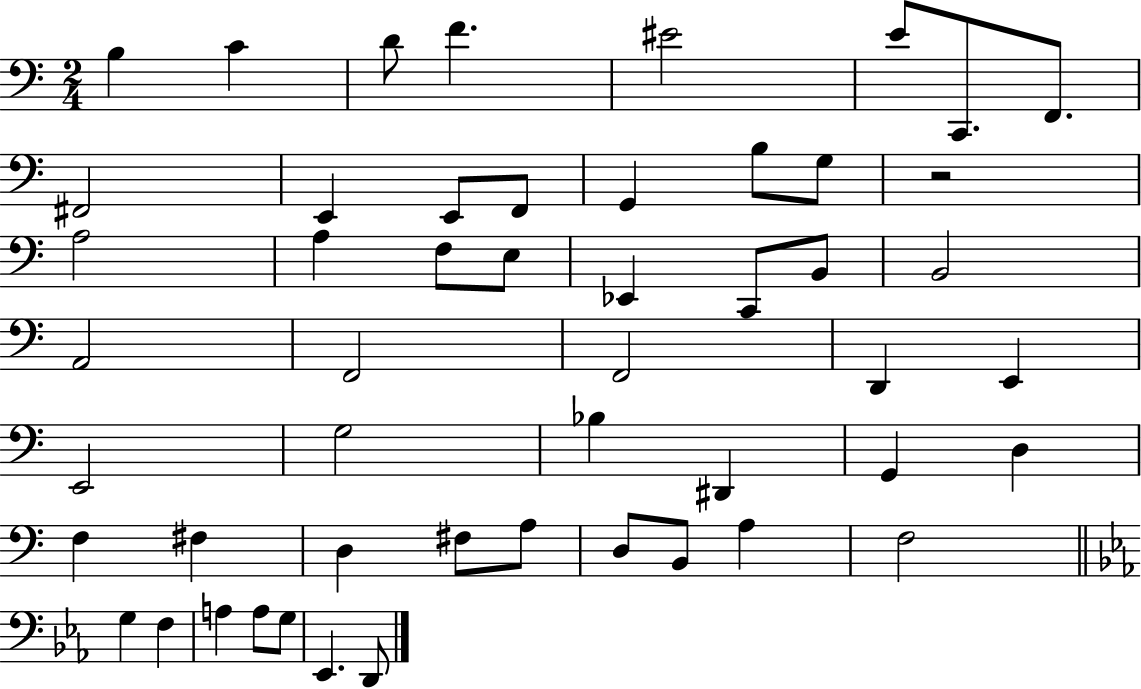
X:1
T:
M:2/4
L:1/8
K:C clef=bass
B,2 C2 | D F3 | ^E4 | E C,,3/2 F,,3/2 |
^F,,4 | E,,2 E,, F,, | G,,2 B, G, | z4 |
A,4 | A,2 F, E, | _E,,2 C,, B,, | B,,4 |
A,,4 | F,,4 | F,,4 | D,,2 E,,2 |
E,,4 | G,4 | _B,2 ^D,,2 | G,,2 D,2 |
F,2 ^F,2 | D,2 ^F, A, | D, B,, A,2 | F,4 ||
K:Eb clef=bass
G,2 F,2 | =A,2 =A, G, | E,,3 D,, |]